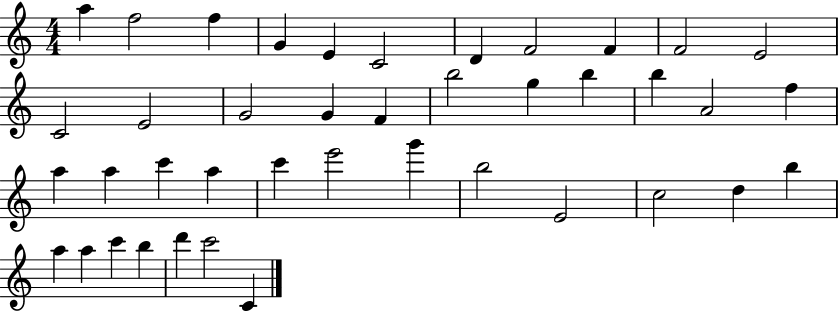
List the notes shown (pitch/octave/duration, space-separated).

A5/q F5/h F5/q G4/q E4/q C4/h D4/q F4/h F4/q F4/h E4/h C4/h E4/h G4/h G4/q F4/q B5/h G5/q B5/q B5/q A4/h F5/q A5/q A5/q C6/q A5/q C6/q E6/h G6/q B5/h E4/h C5/h D5/q B5/q A5/q A5/q C6/q B5/q D6/q C6/h C4/q